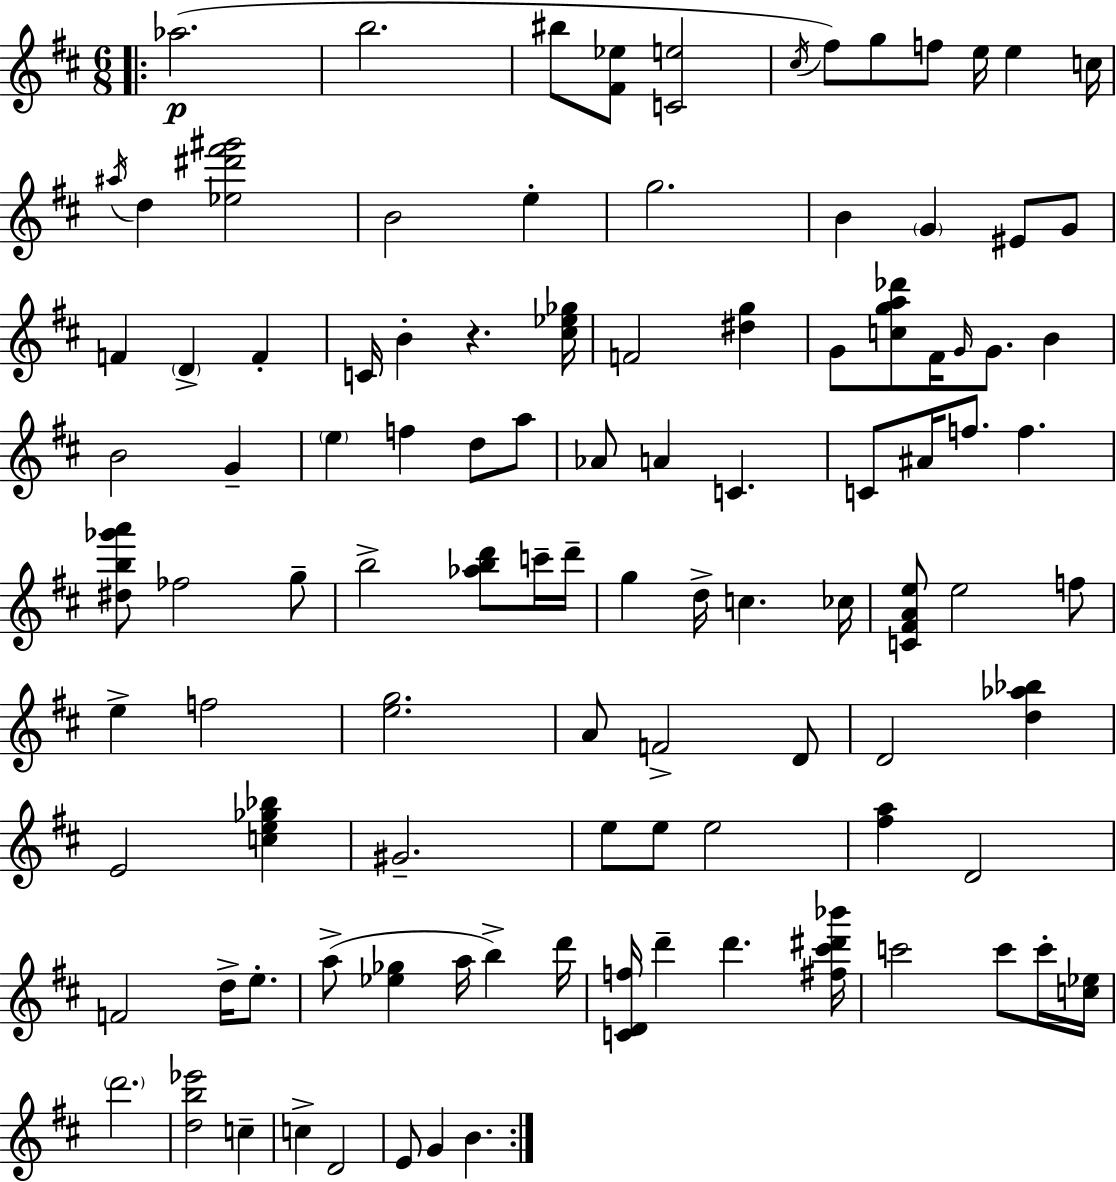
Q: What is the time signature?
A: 6/8